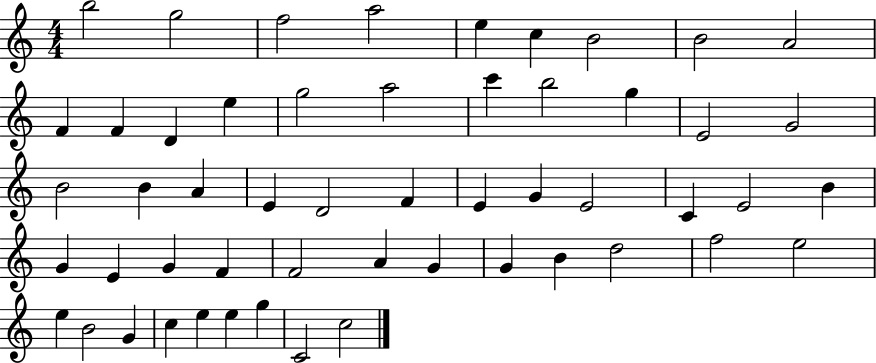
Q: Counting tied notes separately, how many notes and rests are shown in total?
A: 53